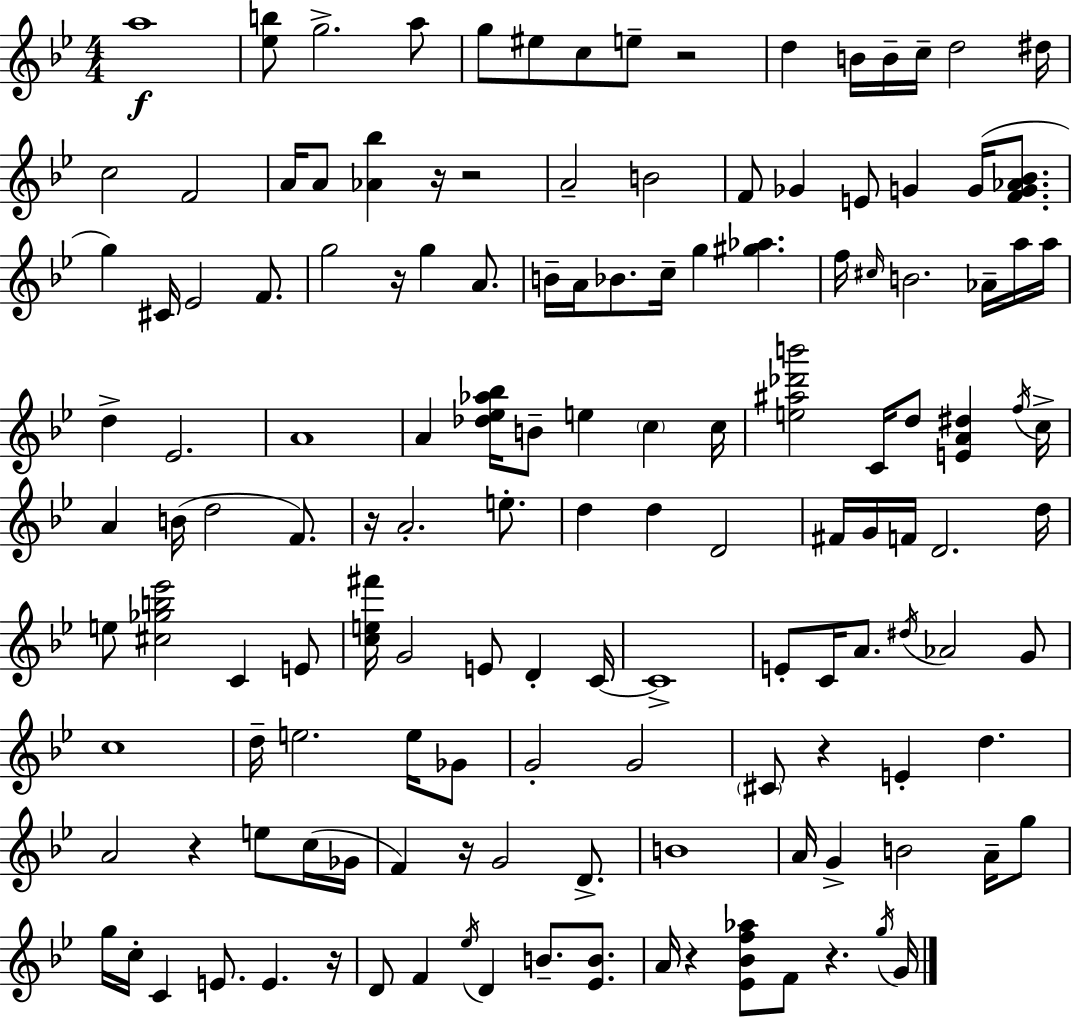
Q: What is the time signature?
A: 4/4